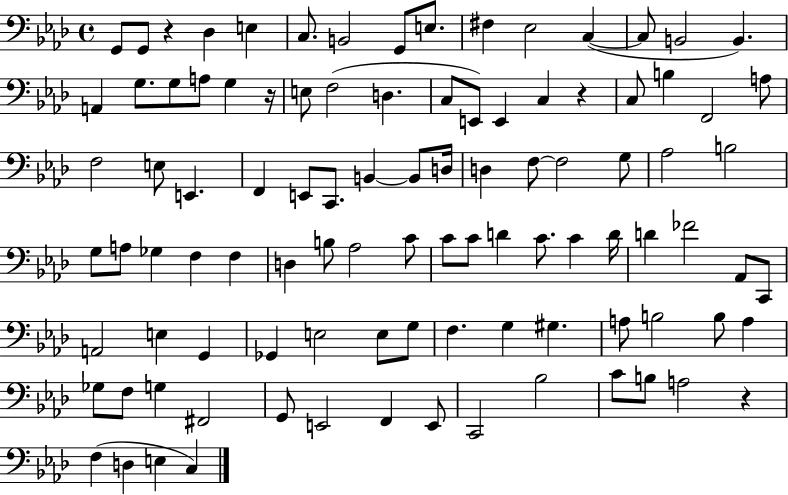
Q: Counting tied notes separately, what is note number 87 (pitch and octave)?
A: C2